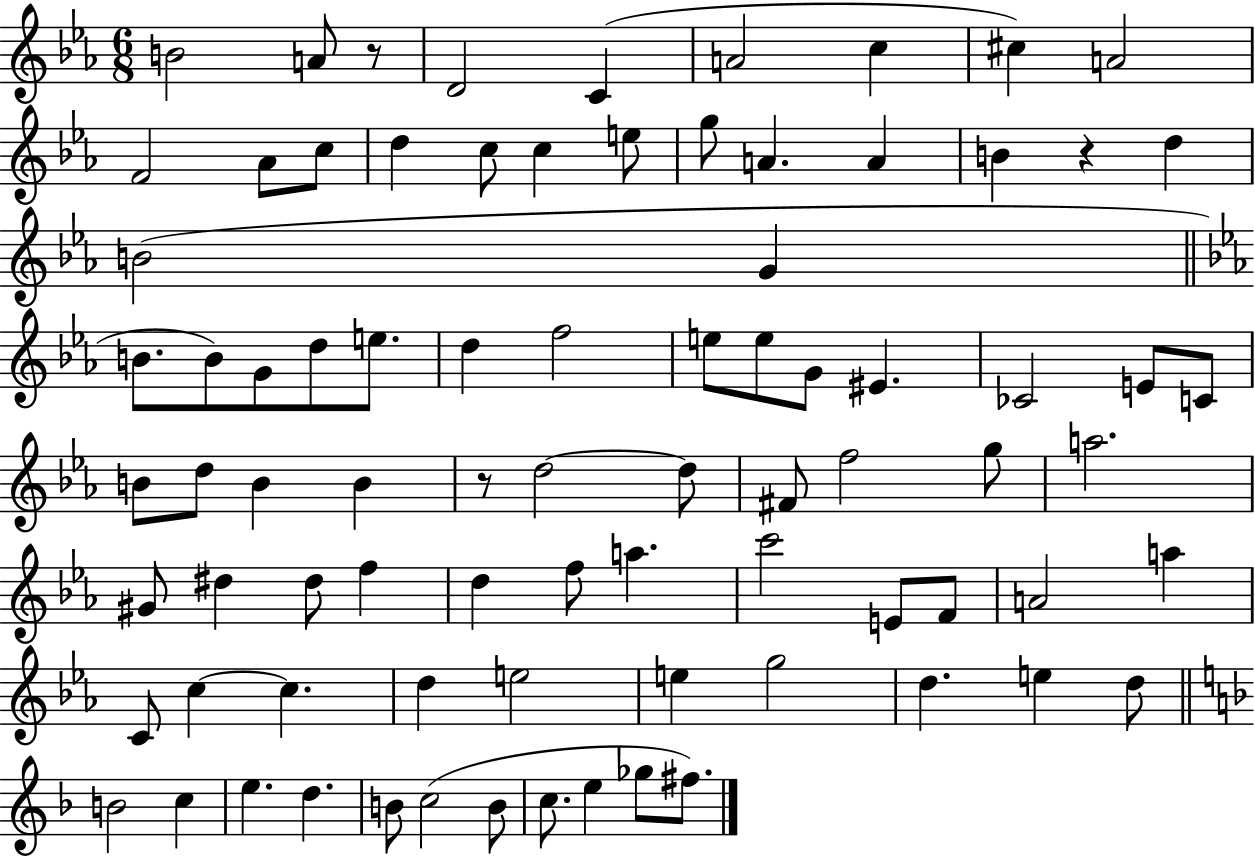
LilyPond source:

{
  \clef treble
  \numericTimeSignature
  \time 6/8
  \key ees \major
  b'2 a'8 r8 | d'2 c'4( | a'2 c''4 | cis''4) a'2 | \break f'2 aes'8 c''8 | d''4 c''8 c''4 e''8 | g''8 a'4. a'4 | b'4 r4 d''4 | \break b'2( g'4 | \bar "||" \break \key c \minor b'8. b'8) g'8 d''8 e''8. | d''4 f''2 | e''8 e''8 g'8 eis'4. | ces'2 e'8 c'8 | \break b'8 d''8 b'4 b'4 | r8 d''2~ d''8 | fis'8 f''2 g''8 | a''2. | \break gis'8 dis''4 dis''8 f''4 | d''4 f''8 a''4. | c'''2 e'8 f'8 | a'2 a''4 | \break c'8 c''4~ c''4. | d''4 e''2 | e''4 g''2 | d''4. e''4 d''8 | \break \bar "||" \break \key d \minor b'2 c''4 | e''4. d''4. | b'8 c''2( b'8 | c''8. e''4 ges''8 fis''8.) | \break \bar "|."
}